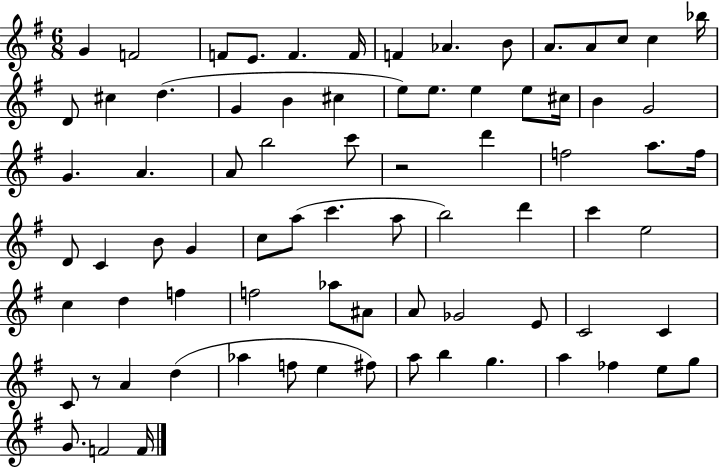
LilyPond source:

{
  \clef treble
  \numericTimeSignature
  \time 6/8
  \key g \major
  g'4 f'2 | f'8 e'8. f'4. f'16 | f'4 aes'4. b'8 | a'8. a'8 c''8 c''4 bes''16 | \break d'8 cis''4 d''4.( | g'4 b'4 cis''4 | e''8) e''8. e''4 e''8 cis''16 | b'4 g'2 | \break g'4. a'4. | a'8 b''2 c'''8 | r2 d'''4 | f''2 a''8. f''16 | \break d'8 c'4 b'8 g'4 | c''8 a''8( c'''4. a''8 | b''2) d'''4 | c'''4 e''2 | \break c''4 d''4 f''4 | f''2 aes''8 ais'8 | a'8 ges'2 e'8 | c'2 c'4 | \break c'8 r8 a'4 d''4( | aes''4 f''8 e''4 fis''8) | a''8 b''4 g''4. | a''4 fes''4 e''8 g''8 | \break g'8. f'2 f'16 | \bar "|."
}